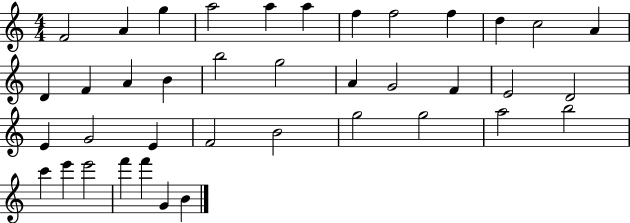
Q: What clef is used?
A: treble